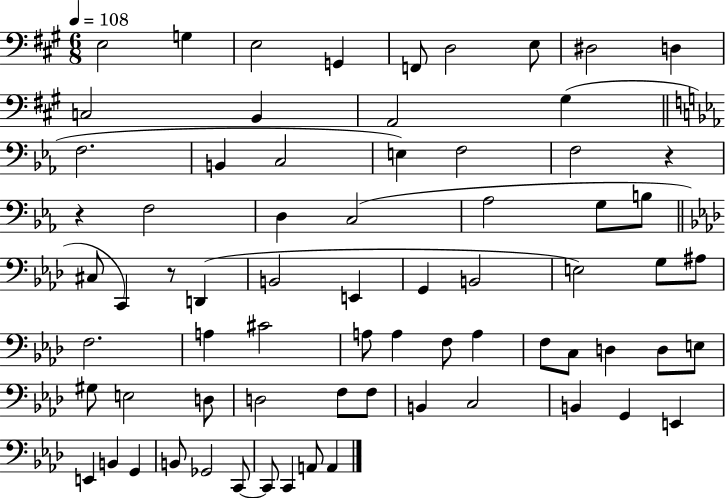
{
  \clef bass
  \numericTimeSignature
  \time 6/8
  \key a \major
  \tempo 4 = 108
  e2 g4 | e2 g,4 | f,8 d2 e8 | dis2 d4 | \break c2 b,4 | a,2 gis4( | \bar "||" \break \key c \minor f2. | b,4 c2 | e4) f2 | f2 r4 | \break r4 f2 | d4 c2( | aes2 g8 b8 | \bar "||" \break \key aes \major cis8 c,4) r8 d,4( | b,2 e,4 | g,4 b,2 | e2) g8 ais8 | \break f2. | a4 cis'2 | a8 a4 f8 a4 | f8 c8 d4 d8 e8 | \break gis8 e2 d8 | d2 f8 f8 | b,4 c2 | b,4 g,4 e,4 | \break e,4 b,4 g,4 | b,8 ges,2 c,8~ | c,8 c,4 a,8 a,4 | \bar "|."
}